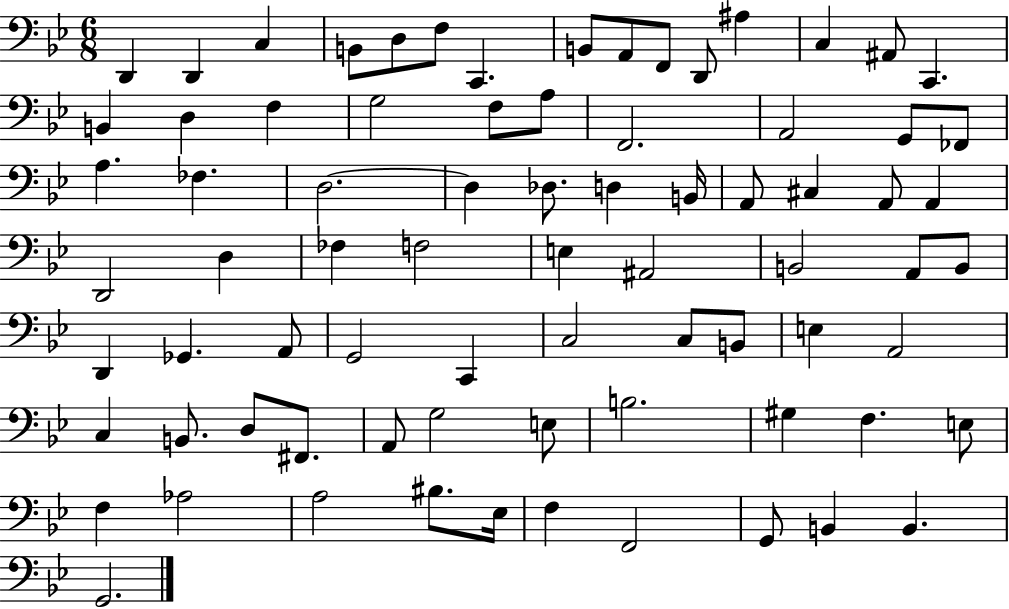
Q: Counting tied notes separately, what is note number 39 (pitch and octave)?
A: Fb3